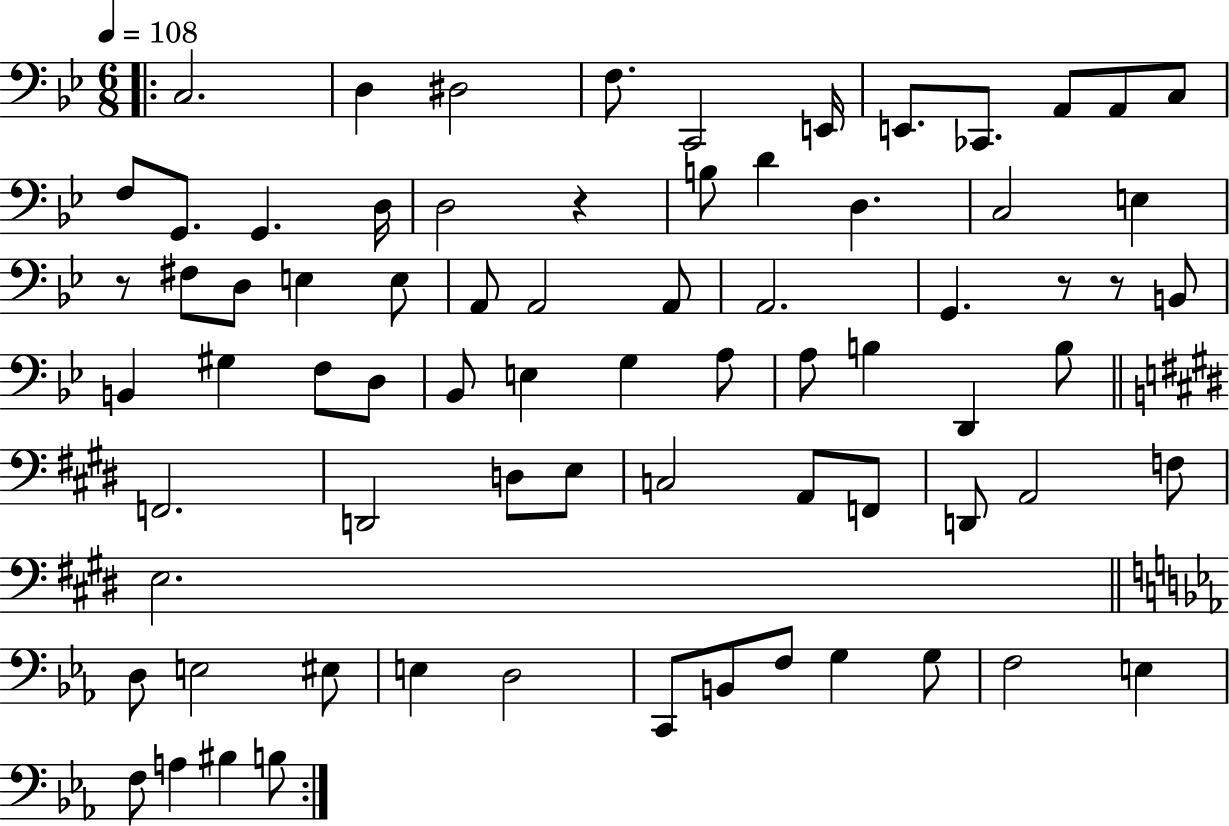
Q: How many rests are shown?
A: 4